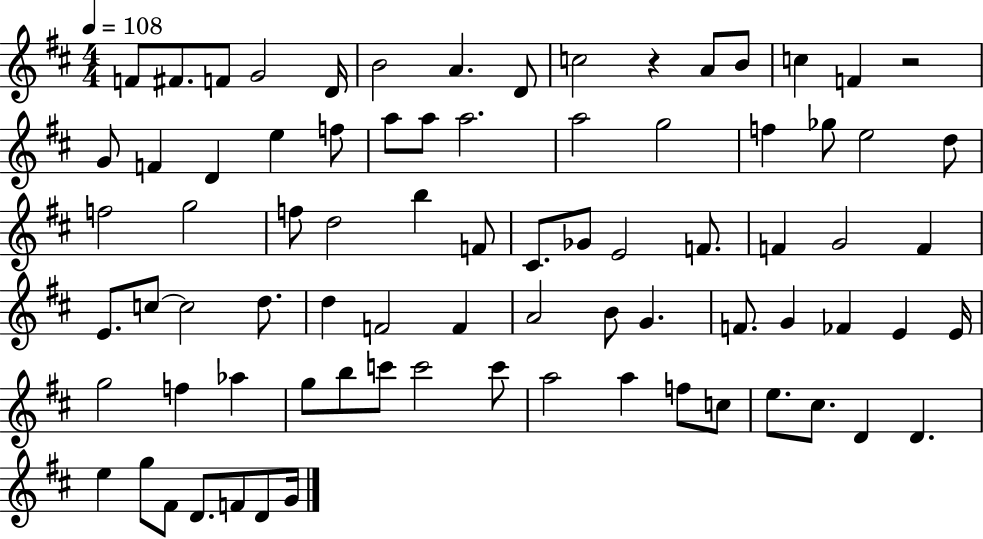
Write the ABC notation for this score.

X:1
T:
M:4/4
L:1/8
Q:1/4=108
K:D
=F ^F3/2 =F G4 D/2 | B4 A3 D | =c4 z2 A B | =c2 =F2 z4 |
G =F2 D2 e2 =f | a a a6 | a4 g4 | =f2 _g e4 d |
=f4 g4 | =f d4 b2 =F | C3/2 _G E4 =F3/2 | =F2 G4 =F2 |
E3/2 =c- =c4 d3/2 | d2 =F4 =F2 | A4 B G3 | =F3/2 G2 _F2 E2 E/2 |
g4 =f2 _a2 | g b =c' =c'4 =c' | a4 a2 =f =c | e3/2 c3/2 D2 D3 |
e2 g F D3/2 =F D G/2 |]